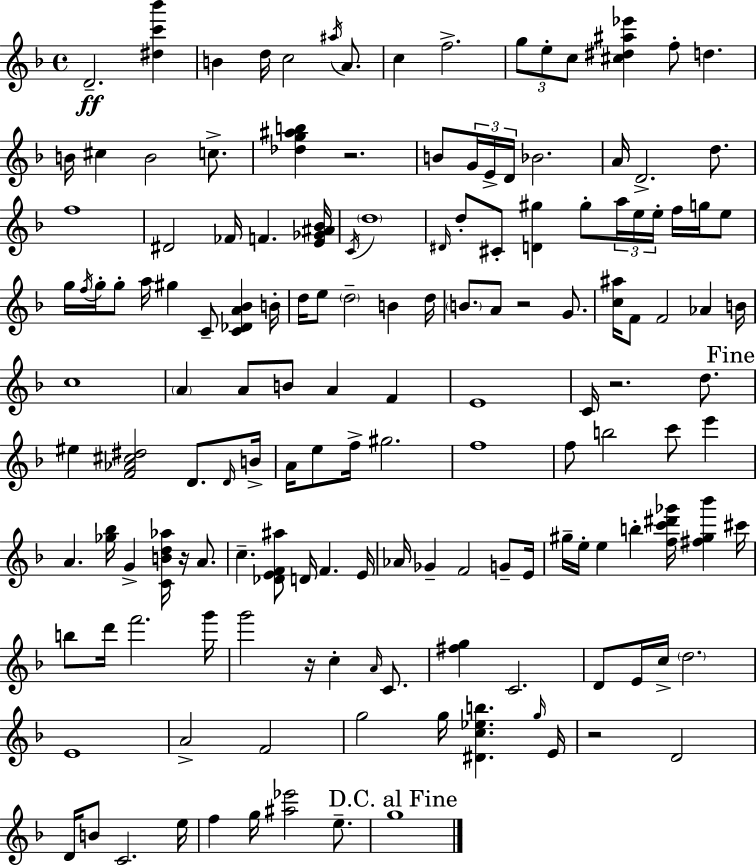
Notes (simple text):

D4/h. [D#5,C6,Bb6]/q B4/q D5/s C5/h {A#5/s} A4/e. C5/q F5/h. 3(G5/e E5/e C5/e) [C#5,D#5,A#5,Eb6]/q F5/e D5/q. B4/s C#5/q B4/h C5/e. [Db5,G5,A#5,B5]/q R/h. B4/e 3(G4/s E4/s D4/s) Bb4/h. A4/s D4/h. D5/e. F5/w D#4/h Fb4/s F4/q. [E4,Gb4,A#4,Bb4]/s {C4/s} D5/w {D#4/s} D5/e C#4/e [D4,G#5]/q G#5/e 3(A5/s E5/s E5/s) F5/s G5/s E5/e G5/s {F5/s} G5/s G5/e A5/s G#5/q C4/e [C4,Db4,A4,Bb4]/q B4/s D5/s E5/e D5/h B4/q D5/s B4/e. A4/e R/h G4/e. [C5,A#5]/s F4/e F4/h Ab4/q B4/s C5/w A4/q A4/e B4/e A4/q F4/q E4/w C4/s R/h. D5/e. E#5/q [F4,Ab4,C#5,D#5]/h D4/e. {D4/s} B4/s A4/s E5/e F5/s G#5/h. F5/w F5/e B5/h C6/e E6/q A4/q. [Gb5,Bb5]/s G4/q [C4,B4,D5,Ab5]/s R/s A4/e. C5/q. [Db4,E4,F4,A#5]/e D4/s F4/q. E4/s Ab4/s Gb4/q F4/h G4/e E4/s G#5/s E5/s E5/q B5/q [F5,C6,D#6,Gb6]/s [F#5,G#5,Bb6]/q C#6/s B5/e D6/s F6/h. G6/s G6/h R/s C5/q {A4/s} C4/e. [F#5,G5]/q C4/h. D4/e E4/s C5/s D5/h. E4/w A4/h F4/h G5/h G5/s [D#4,C5,Eb5,B5]/q. {G5/s} E4/s R/h D4/h D4/s B4/e C4/h. E5/s F5/q G5/s [A#5,Eb6]/h E5/e. G5/w